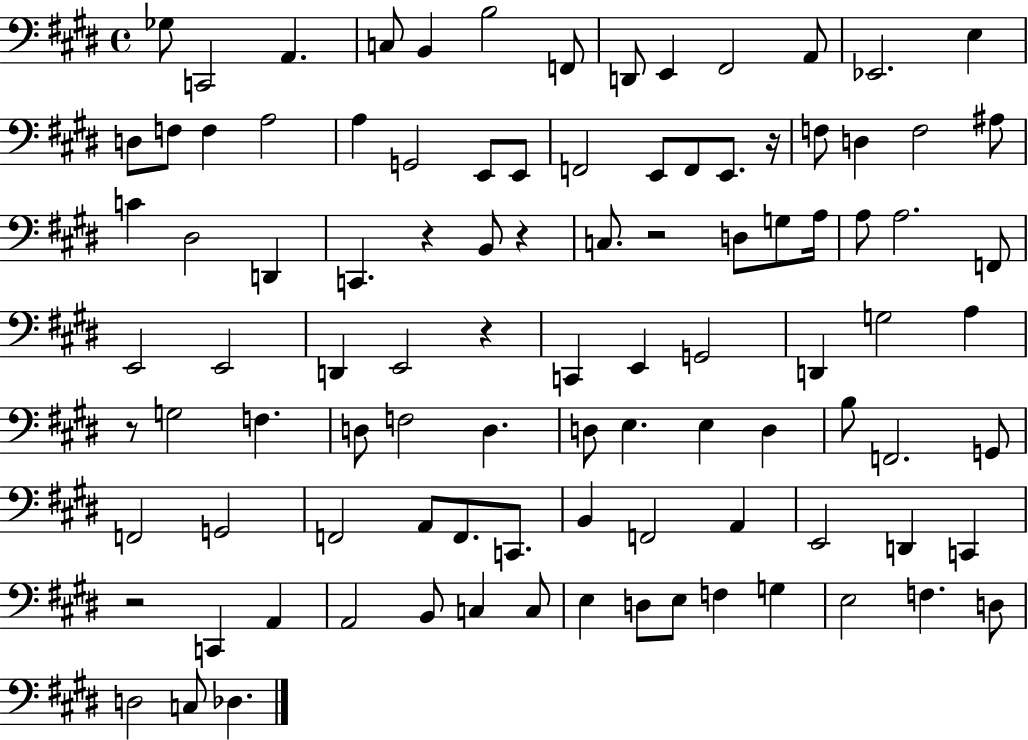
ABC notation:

X:1
T:
M:C
L:1/8
K:E clef=bass
_G, =C,,4 A,,3 | =C, B,,2 B,4 =F,, | =D,, E,,2 F,,4 A,, | _E,,6 =E,2 |
=D, =F, =F,2 A,4 | A,2 =G,,4 E,, E,, | =F,,4 E,, =F,, E,,3/2 z/2 | =F, =D,2 =F,4 ^A, |
=C2 D,4 =D,,2 | =C,,3 z2 B,, z2 | =C,3/2 z4 =D, =G, A,/2 | A, A,6 =F,, |
E,,4 E,,4 | =D,,2 E,,4 z2 | =C,,2 E,,2 =G,,4 | =D,,2 =G,4 A,2 |
z =G,4 =F,3 | =D, =F,4 =D,3 | =D, E,3 E,2 =D,2 | B, =F,,6 =G,, |
=F,,4 =G,,4 | =F,,4 A,, =F,,3/2 =C,,3/2 | B,,2 =F,,4 A,,2 | E,,4 =D,,2 =C,,2 |
z4 =C,,2 A,,2 | A,,4 B,, =C,2 =C, | E,2 =D, E, =F,2 =G,2 | E,4 =F,3 =D, |
=D,4 =C, _D,3 |]